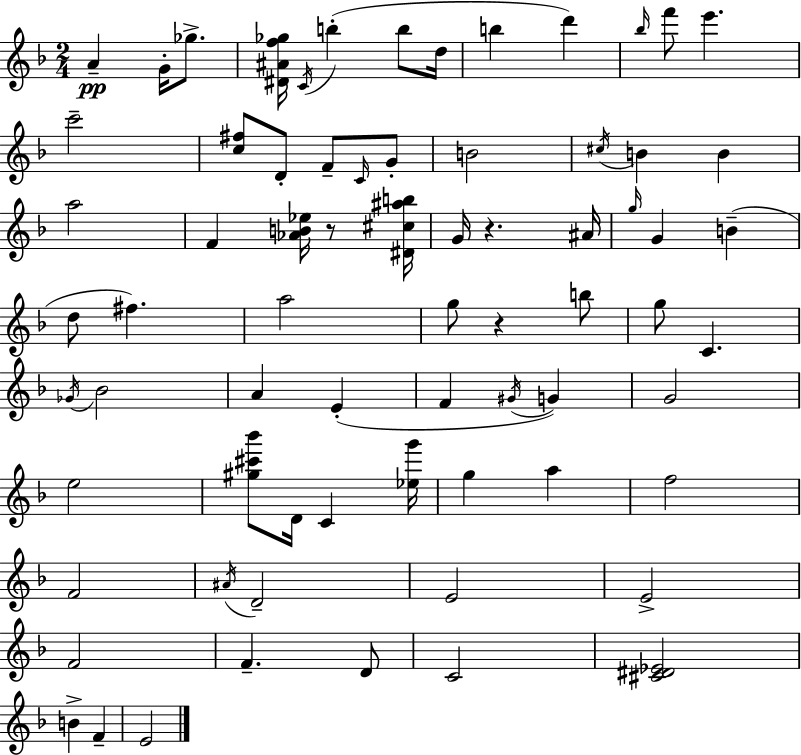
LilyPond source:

{
  \clef treble
  \numericTimeSignature
  \time 2/4
  \key f \major
  a'4--\pp g'16-. ges''8.-> | <dis' ais' f'' ges''>16 \acciaccatura { c'16 }( b''4-. b''8 d''16 | b''4 d'''4) | \grace { bes''16 } f'''8 e'''4. | \break c'''2-- | <c'' fis''>8 d'8-. f'8-- \grace { c'16 } g'8-. | b'2 | \acciaccatura { cis''16 } b'4 b'4 | \break a''2 | f'4 <aes' b' ees''>16 r8 <dis' cis'' ais'' b''>16 | g'16 r4. ais'16 | \grace { g''16 } g'4 b'4--( | \break d''8 fis''4.) | a''2 | g''8 r4 b''8 | g''8 c'4. | \break \acciaccatura { ges'16 } bes'2 | a'4 e'4-.( | f'4 \acciaccatura { gis'16 } g'4) | g'2 | \break e''2 | <gis'' cis''' bes'''>8 d'16 c'4 <ees'' g'''>16 | g''4 a''4 | f''2 | \break f'2 | \acciaccatura { ais'16 } d'2-- | e'2 | e'2-> | \break f'2 | f'4.-- d'8 | c'2 | <cis' dis' ees'>2 | \break b'4-> f'4-- | e'2 | \bar "|."
}